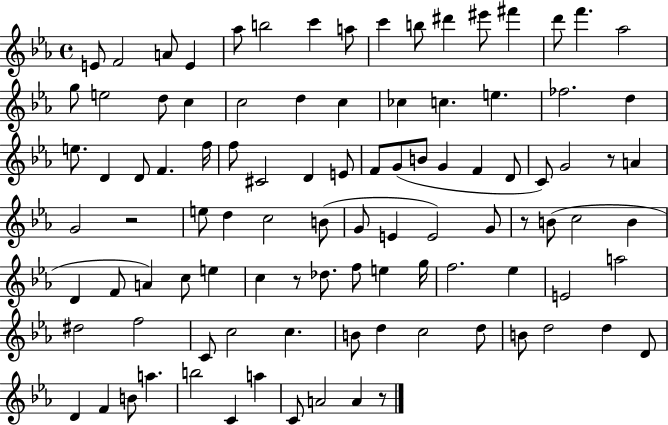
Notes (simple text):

E4/e F4/h A4/e E4/q Ab5/e B5/h C6/q A5/e C6/q B5/e D#6/q E#6/e F#6/q D6/e F6/q. Ab5/h G5/e E5/h D5/e C5/q C5/h D5/q C5/q Cb5/q C5/q. E5/q. Fb5/h. D5/q E5/e. D4/q D4/e F4/q. F5/s F5/e C#4/h D4/q E4/e F4/e G4/e B4/e G4/q F4/q D4/e C4/e G4/h R/e A4/q G4/h R/h E5/e D5/q C5/h B4/e G4/e E4/q E4/h G4/e R/e B4/e C5/h B4/q D4/q F4/e A4/q C5/e E5/q C5/q R/e Db5/e. F5/e E5/q G5/s F5/h. Eb5/q E4/h A5/h D#5/h F5/h C4/e C5/h C5/q. B4/e D5/q C5/h D5/e B4/e D5/h D5/q D4/e D4/q F4/q B4/e A5/q. B5/h C4/q A5/q C4/e A4/h A4/q R/e